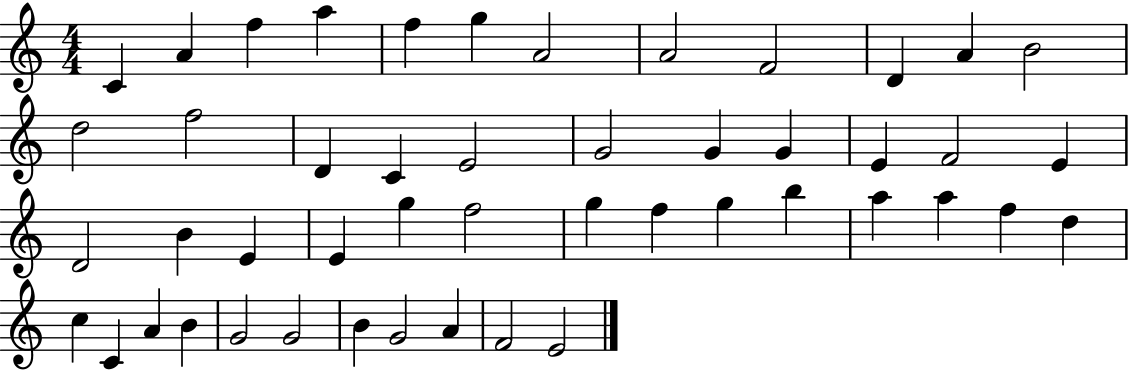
{
  \clef treble
  \numericTimeSignature
  \time 4/4
  \key c \major
  c'4 a'4 f''4 a''4 | f''4 g''4 a'2 | a'2 f'2 | d'4 a'4 b'2 | \break d''2 f''2 | d'4 c'4 e'2 | g'2 g'4 g'4 | e'4 f'2 e'4 | \break d'2 b'4 e'4 | e'4 g''4 f''2 | g''4 f''4 g''4 b''4 | a''4 a''4 f''4 d''4 | \break c''4 c'4 a'4 b'4 | g'2 g'2 | b'4 g'2 a'4 | f'2 e'2 | \break \bar "|."
}